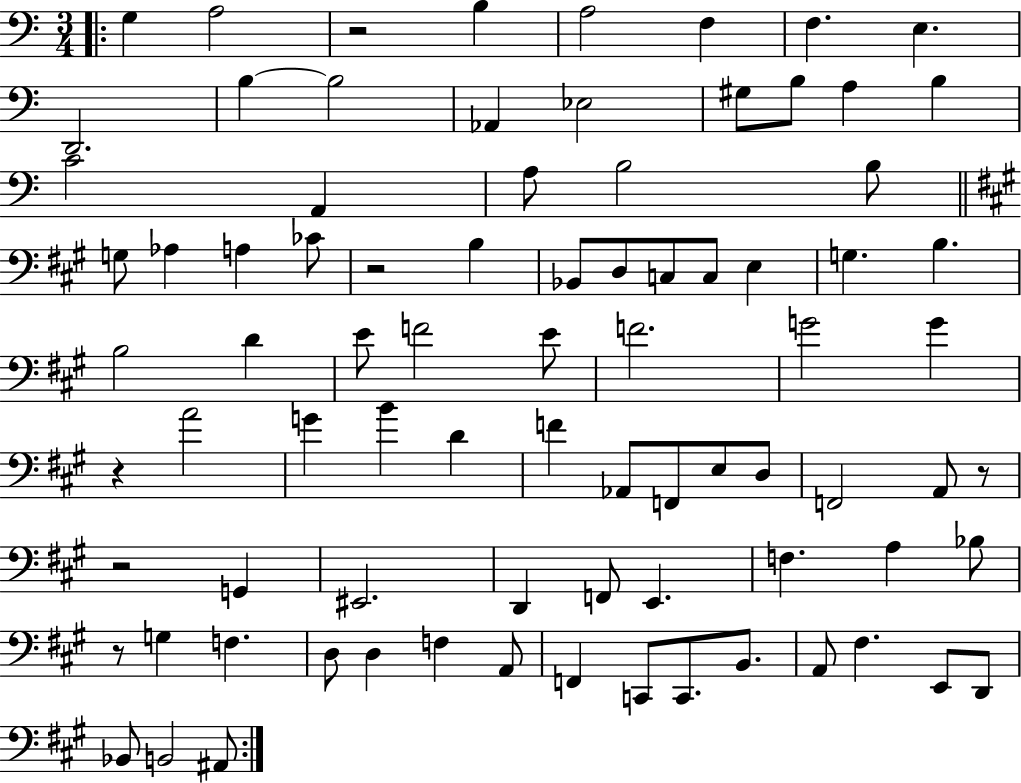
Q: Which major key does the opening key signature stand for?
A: C major